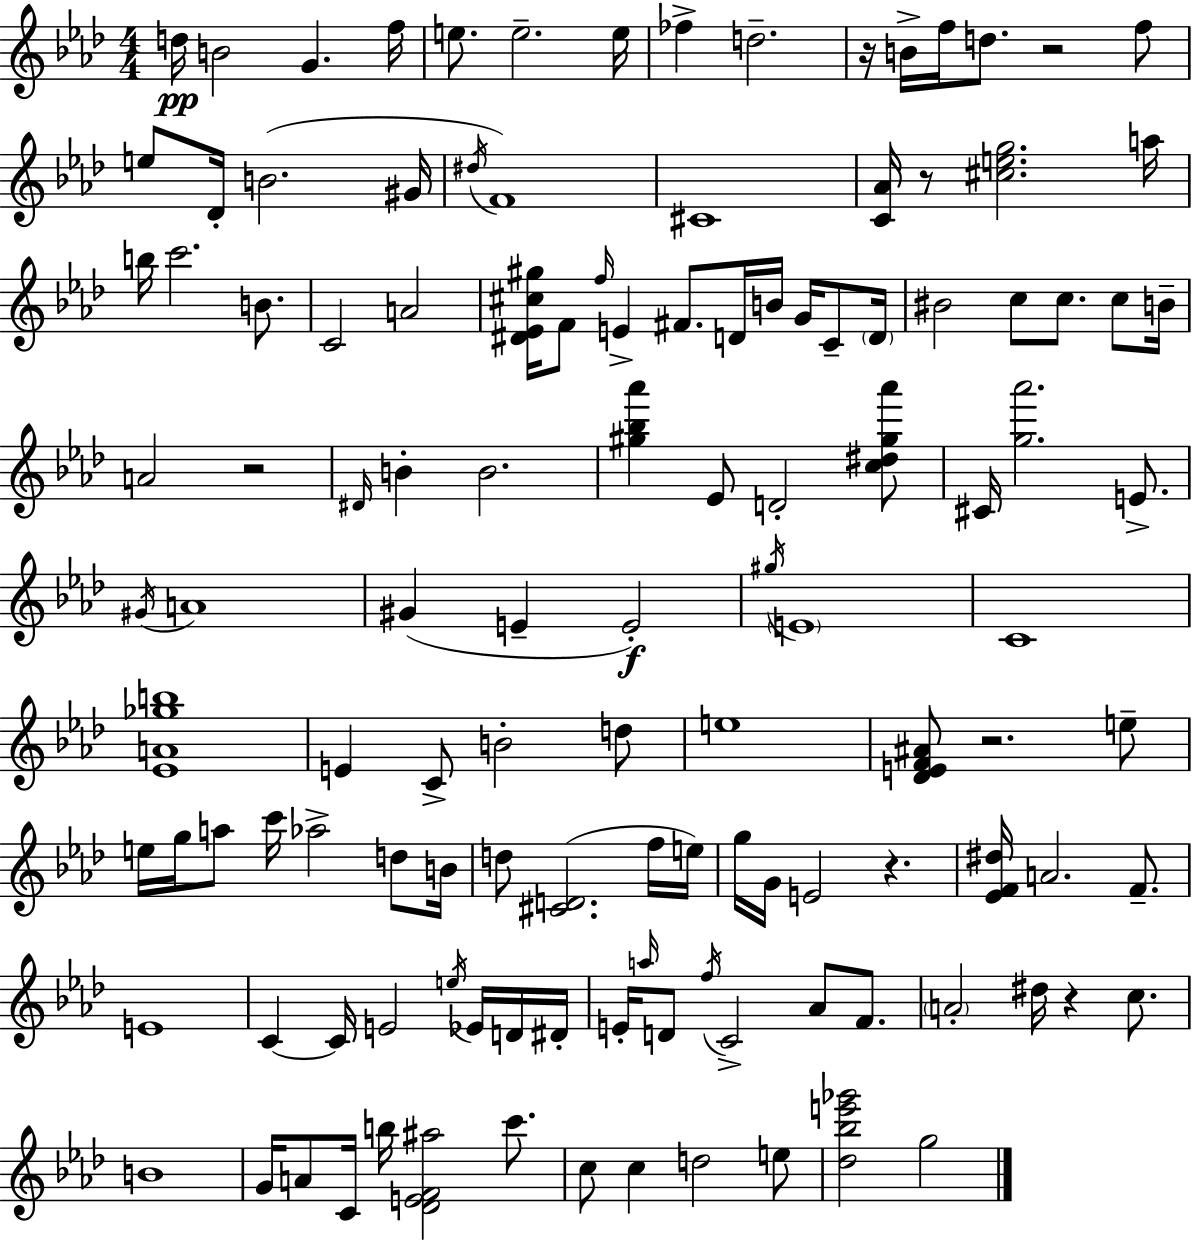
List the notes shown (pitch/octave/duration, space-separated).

D5/s B4/h G4/q. F5/s E5/e. E5/h. E5/s Fb5/q D5/h. R/s B4/s F5/s D5/e. R/h F5/e E5/e Db4/s B4/h. G#4/s {D#5/s} F4/w C#4/w [C4,Ab4]/s R/e [C#5,E5,G5]/h. A5/s B5/s C6/h. B4/e. C4/h A4/h [D#4,Eb4,C#5,G#5]/s F4/e {F5/s} E4/q F#4/e. D4/s B4/s G4/s C4/e D4/s B#4/h C5/e C5/e. C5/e B4/s A4/h R/h {D#4/s} B4/q B4/h. [G#5,Bb5,Ab6]/q Eb4/e D4/h [C5,D#5,G#5,Ab6]/e C#4/s [G5,Ab6]/h. E4/e. {G#4/s} A4/w G#4/q E4/q E4/h {G#5/s} E4/w C4/w [Eb4,A4,Gb5,B5]/w E4/q C4/e B4/h D5/e E5/w [Db4,E4,F4,A#4]/e R/h. E5/e E5/s G5/s A5/e C6/s Ab5/h D5/e B4/s D5/e [C#4,D4]/h. F5/s E5/s G5/s G4/s E4/h R/q. [Eb4,F4,D#5]/s A4/h. F4/e. E4/w C4/q C4/s E4/h {E5/s} Eb4/s D4/s D#4/s E4/s {A5/s} D4/e {F5/s} C4/h Ab4/e F4/e. A4/h D#5/s R/q C5/e. B4/w G4/s A4/e C4/s B5/s [Db4,E4,F4,A#5]/h C6/e. C5/e C5/q D5/h E5/e [Db5,Bb5,E6,Gb6]/h G5/h